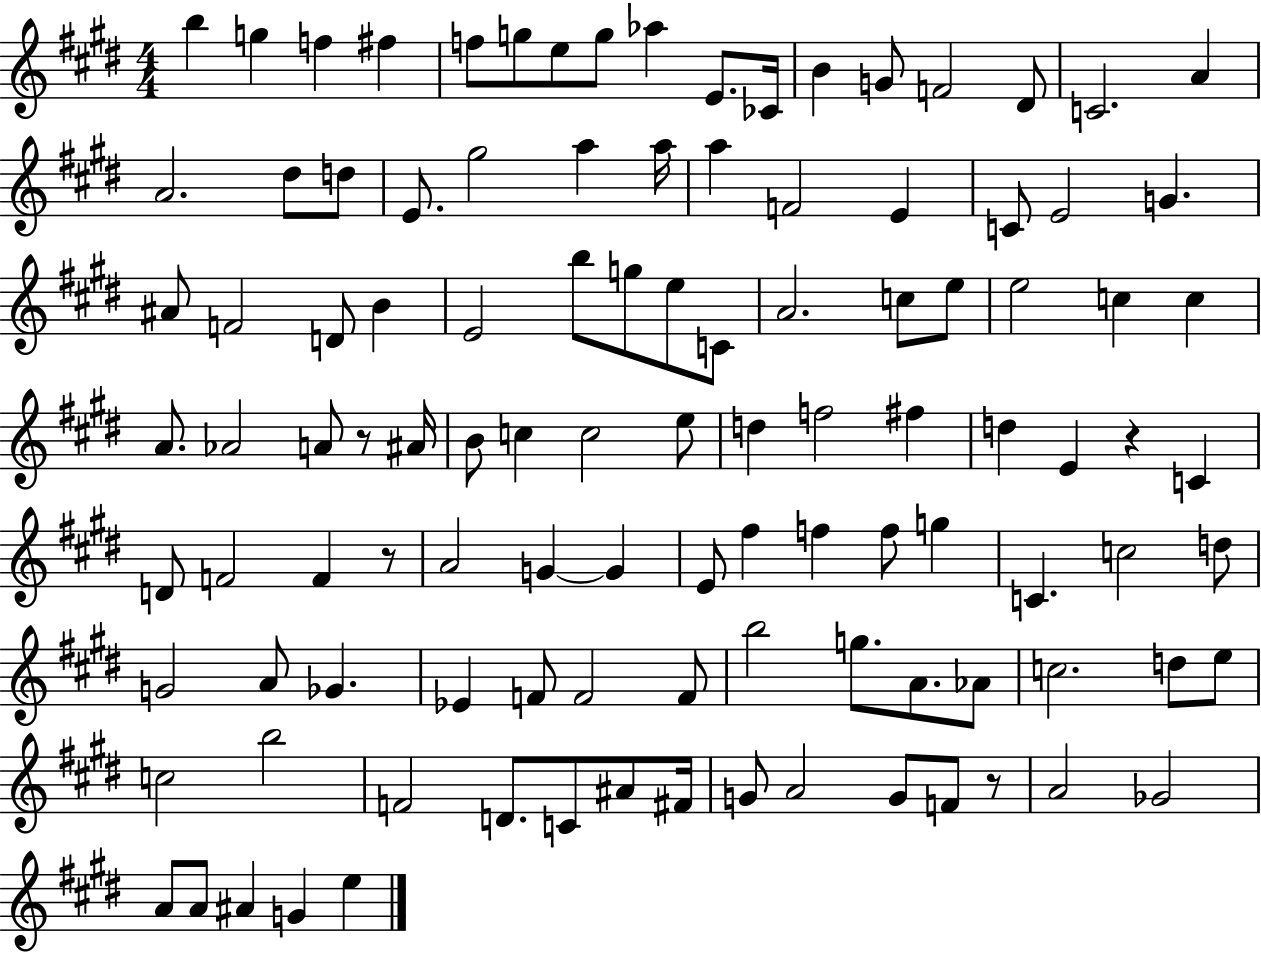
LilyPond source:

{
  \clef treble
  \numericTimeSignature
  \time 4/4
  \key e \major
  b''4 g''4 f''4 fis''4 | f''8 g''8 e''8 g''8 aes''4 e'8. ces'16 | b'4 g'8 f'2 dis'8 | c'2. a'4 | \break a'2. dis''8 d''8 | e'8. gis''2 a''4 a''16 | a''4 f'2 e'4 | c'8 e'2 g'4. | \break ais'8 f'2 d'8 b'4 | e'2 b''8 g''8 e''8 c'8 | a'2. c''8 e''8 | e''2 c''4 c''4 | \break a'8. aes'2 a'8 r8 ais'16 | b'8 c''4 c''2 e''8 | d''4 f''2 fis''4 | d''4 e'4 r4 c'4 | \break d'8 f'2 f'4 r8 | a'2 g'4~ g'4 | e'8 fis''4 f''4 f''8 g''4 | c'4. c''2 d''8 | \break g'2 a'8 ges'4. | ees'4 f'8 f'2 f'8 | b''2 g''8. a'8. aes'8 | c''2. d''8 e''8 | \break c''2 b''2 | f'2 d'8. c'8 ais'8 fis'16 | g'8 a'2 g'8 f'8 r8 | a'2 ges'2 | \break a'8 a'8 ais'4 g'4 e''4 | \bar "|."
}